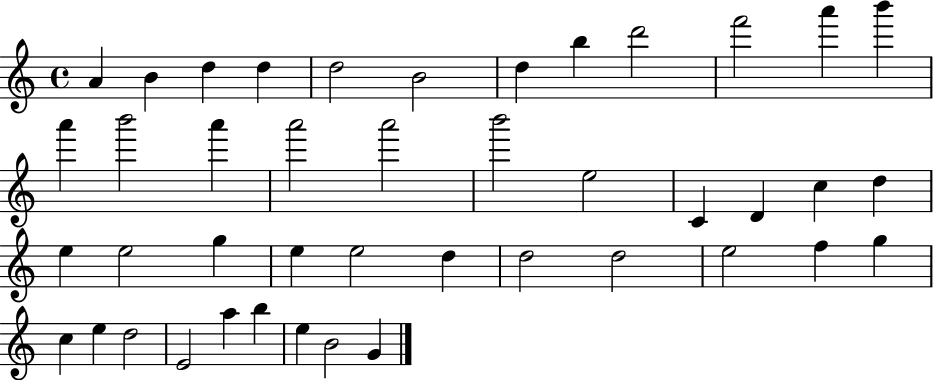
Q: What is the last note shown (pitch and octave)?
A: G4